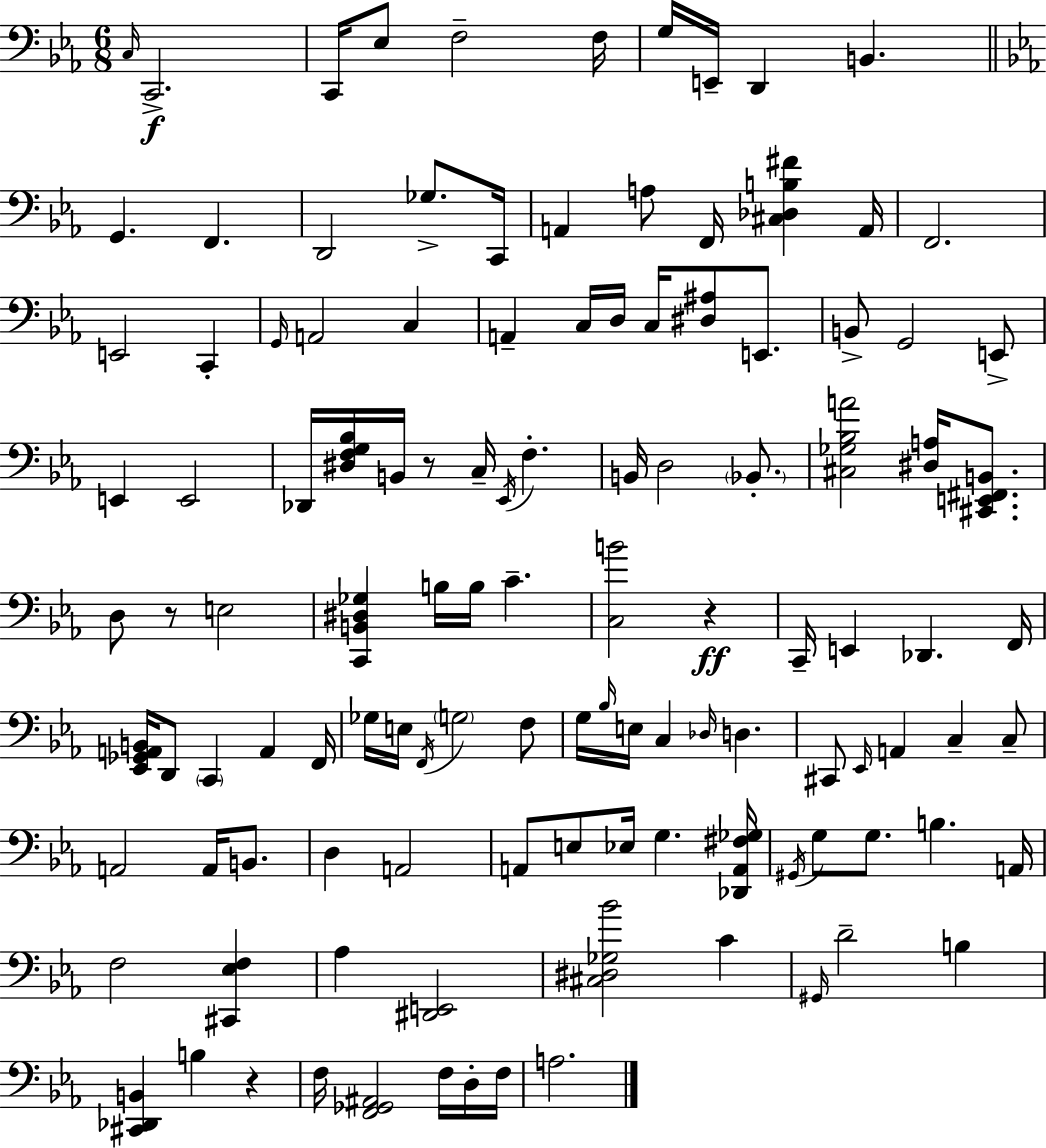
{
  \clef bass
  \numericTimeSignature
  \time 6/8
  \key c \minor
  \grace { c16 }\f c,2.-> | c,16 ees8 f2-- f16 | g16 e,16-- d,4 b,4. | \bar "||" \break \key ees \major g,4. f,4. | d,2 ges8.-> c,16 | a,4 a8 f,16 <cis des b fis'>4 a,16 | f,2. | \break e,2 c,4-. | \grace { g,16 } a,2 c4 | a,4-- c16 d16 c16 <dis ais>8 e,8. | b,8-> g,2 e,8-> | \break e,4 e,2 | des,16 <dis f g bes>16 b,16 r8 c16-- \acciaccatura { ees,16 } f4.-. | b,16 d2 \parenthesize bes,8.-. | <cis ges bes a'>2 <dis a>16 <cis, e, fis, b,>8. | \break d8 r8 e2 | <c, b, dis ges>4 b16 b16 c'4.-- | <c b'>2 r4\ff | c,16-- e,4 des,4. f,16 | \break <ees, ges, a, b,>16 d,8 \parenthesize c,4 a,4 f,16 | ges16 e16 \acciaccatura { f,16 } \parenthesize g2 f8 | g16 \grace { bes16 } e16 c4 \grace { des16 } d4. | cis,8 \grace { ees,16 } a,4 c4-- c8-- | \break a,2 a,16 b,8. | d4 a,2 | a,8 e8 ees16 g4. <des, a, fis ges>16 | \acciaccatura { gis,16 } g8 g8. b4. a,16 | \break f2 <cis, ees f>4 | aes4 <dis, e,>2 | <cis dis ges bes'>2 c'4 | \grace { gis,16 } d'2-- b4 | \break <cis, des, b,>4 b4 r4 | f16 <f, ges, ais,>2 f16 d16-. f16 | a2. | \bar "|."
}